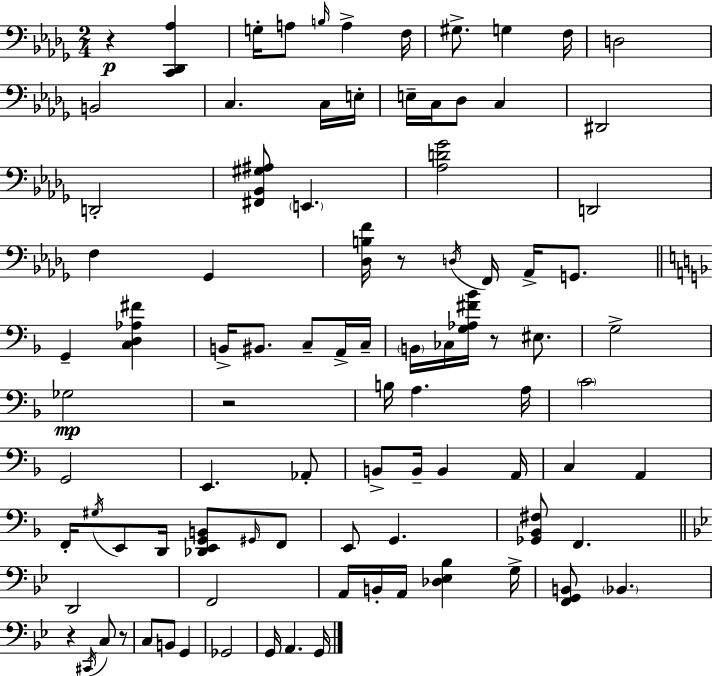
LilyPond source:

{
  \clef bass
  \numericTimeSignature
  \time 2/4
  \key bes \minor
  r4\p <c, des, aes>4 | g16-. a8 \grace { b16 } a4-> f16 | gis8.-> g4 f16 | d2 | \break b,2 | c4. c16 e16-. | e16-- c16 des8 c4 | dis,2 | \break d,2-. | <fis, bes, gis ais>8 \parenthesize e,4. | <aes d' ges'>2 | d,2 | \break f4 ges,4 | <des b f'>16 r8 \acciaccatura { d16 } f,16 aes,16-> g,8. | \bar "||" \break \key f \major g,4-- <c d aes fis'>4 | b,16-> bis,8. c8-- a,16-> c16-- | \parenthesize b,16 ces16 <g aes fis' bes'>16 r8 eis8. | g2-> | \break ges2\mp | r2 | b16 a4. a16 | \parenthesize c'2 | \break g,2 | e,4. aes,8-. | b,8-> b,16-- b,4 a,16 | c4 a,4 | \break f,16-. \acciaccatura { gis16 } e,8 d,16 <des, e, g, b,>8 \grace { gis,16 } f,8 | e,8 g,4. | <ges, bes, fis>8 f,4. | \bar "||" \break \key g \minor d,2 | f,2 | a,16 b,16-. a,16 <des ees bes>4 g16-> | <f, g, b,>8 \parenthesize bes,4. | \break r4 \acciaccatura { cis,16 } c8 r8 | c8 b,8 g,4 | ges,2 | g,16 a,4. g,16 | \break \bar "|."
}